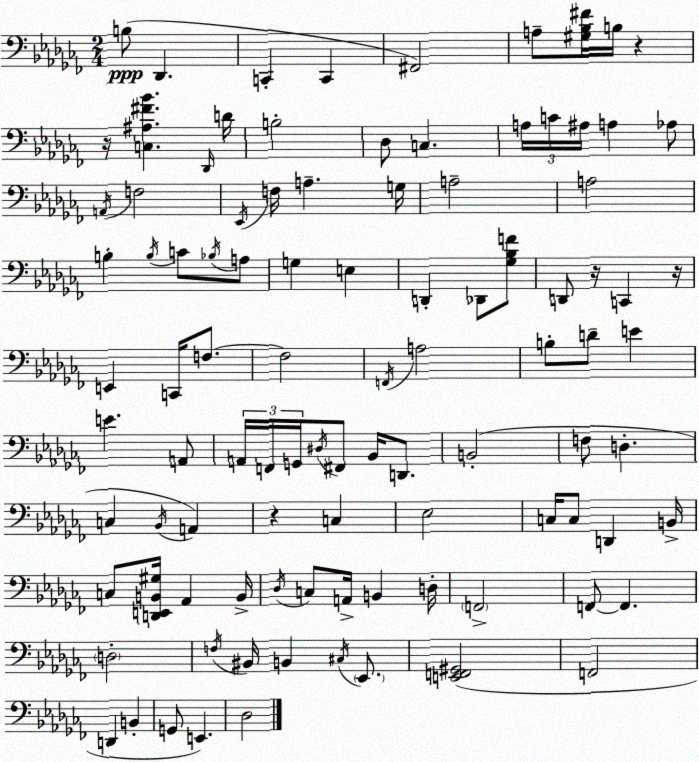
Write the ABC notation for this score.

X:1
T:
M:2/4
L:1/8
K:Abm clef=bass
(!ppp!=B, D,,3 | .=C,,2 =C,,2 | ^F,,4) | !tenuto!=A, [^G,B,^F]/2 =B,/2 z2 |
z/2 [=C,^A,^FB]3 {D,,/2} =D/2 | .=B,4 | D, =C,3 | (3=A,/2 =C/2 ^A,/2 =A,2 _A, |
{/=A,,/2} =F,4 | {/E,,/2} =F,/2 !tenuto!=A,3 =G,/2 | !tenuto!=A,4 | =A,4 |
.=B,2 {/=B,/2} =C {/_B,/2} =A, | =G,2 =E,2 | .=D,,2 _D,, [G,B,=F] | =D,, z/2 =C,,2 z/2 |
=E,,2 =C,,/2 =F,3/2- | =F,4 | {/=F,,/2} =A,4 | .=B, !tenuto!=D =E2 |
=E3 =A,, | (3=A,,/2 =F,,/2 =G,,/2 {/^D,/2} ^F,, B,,/2 =D,,3/2 | (.=B,,4 | =F, .=D,3 |
=C,2 {/B,,/2} =A,,2) | z2 =C,2 | E,4 | =C,/2 =C, =D,,2 !accent!=B,,/2 |
=C, [=D,,=E,,=B,,^G,]/2 A,,2 !accent!=B,,/2 | {/D,/2} =C, !accent!=A,,/2 =B,,2 .=D,/2 | !accent!=F,,4 | =F,,- =F,,3 |
.=D,4 | {/=F,/2} ^B,,/2 =B,,2 {/^C,/2} E,,3/2 | ([=E,,=F,,^G,,]4 | =F,,4 |
=D,,2 .=B,,2 | =G,, =E,,3) | D,4 |]